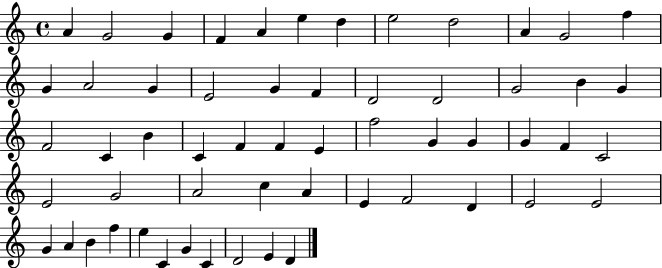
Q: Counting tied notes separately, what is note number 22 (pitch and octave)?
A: B4